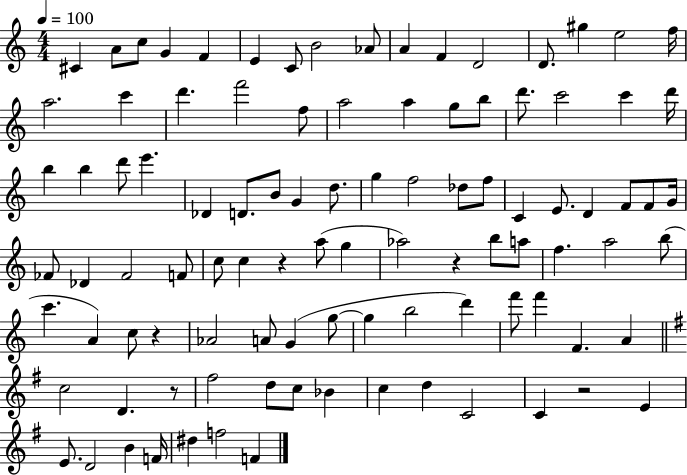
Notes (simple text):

C#4/q A4/e C5/e G4/q F4/q E4/q C4/e B4/h Ab4/e A4/q F4/q D4/h D4/e. G#5/q E5/h F5/s A5/h. C6/q D6/q. F6/h F5/e A5/h A5/q G5/e B5/e D6/e. C6/h C6/q D6/s B5/q B5/q D6/e E6/q. Db4/q D4/e. B4/e G4/q D5/e. G5/q F5/h Db5/e F5/e C4/q E4/e. D4/q F4/e F4/e G4/s Fb4/e Db4/q Fb4/h F4/e C5/e C5/q R/q A5/e G5/q Ab5/h R/q B5/e A5/e F5/q. A5/h B5/e C6/q. A4/q C5/e R/q Ab4/h A4/e G4/q G5/e G5/q B5/h D6/q F6/e F6/q F4/q. A4/q C5/h D4/q. R/e F#5/h D5/e C5/e Bb4/q C5/q D5/q C4/h C4/q R/h E4/q E4/e. D4/h B4/q F4/s D#5/q F5/h F4/q